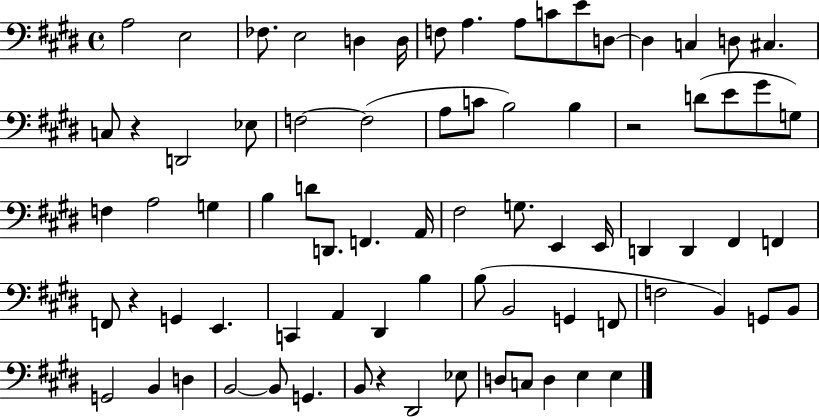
A3/h E3/h Fb3/e. E3/h D3/q D3/s F3/e A3/q. A3/e C4/e E4/e D3/e D3/q C3/q D3/e C#3/q. C3/e R/q D2/h Eb3/e F3/h F3/h A3/e C4/e B3/h B3/q R/h D4/e E4/e G#4/e G3/e F3/q A3/h G3/q B3/q D4/e D2/e. F2/q. A2/s F#3/h G3/e. E2/q E2/s D2/q D2/q F#2/q F2/q F2/e R/q G2/q E2/q. C2/q A2/q D#2/q B3/q B3/e B2/h G2/q F2/e F3/h B2/q G2/e B2/e G2/h B2/q D3/q B2/h B2/e G2/q. B2/e R/q D#2/h Eb3/e D3/e C3/e D3/q E3/q E3/q